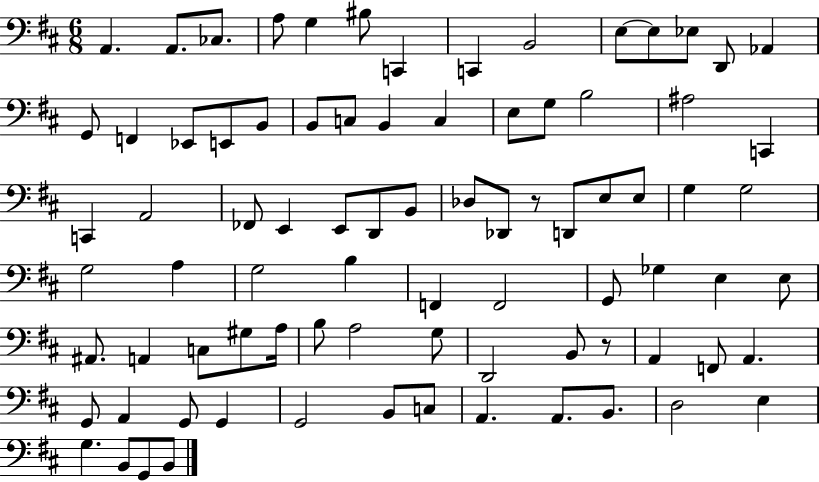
A2/q. A2/e. Cb3/e. A3/e G3/q B#3/e C2/q C2/q B2/h E3/e E3/e Eb3/e D2/e Ab2/q G2/e F2/q Eb2/e E2/e B2/e B2/e C3/e B2/q C3/q E3/e G3/e B3/h A#3/h C2/q C2/q A2/h Fb2/e E2/q E2/e D2/e B2/e Db3/e Db2/e R/e D2/e E3/e E3/e G3/q G3/h G3/h A3/q G3/h B3/q F2/q F2/h G2/e Gb3/q E3/q E3/e A#2/e. A2/q C3/e G#3/e A3/s B3/e A3/h G3/e D2/h B2/e R/e A2/q F2/e A2/q. G2/e A2/q G2/e G2/q G2/h B2/e C3/e A2/q. A2/e. B2/e. D3/h E3/q G3/q. B2/e G2/e B2/e